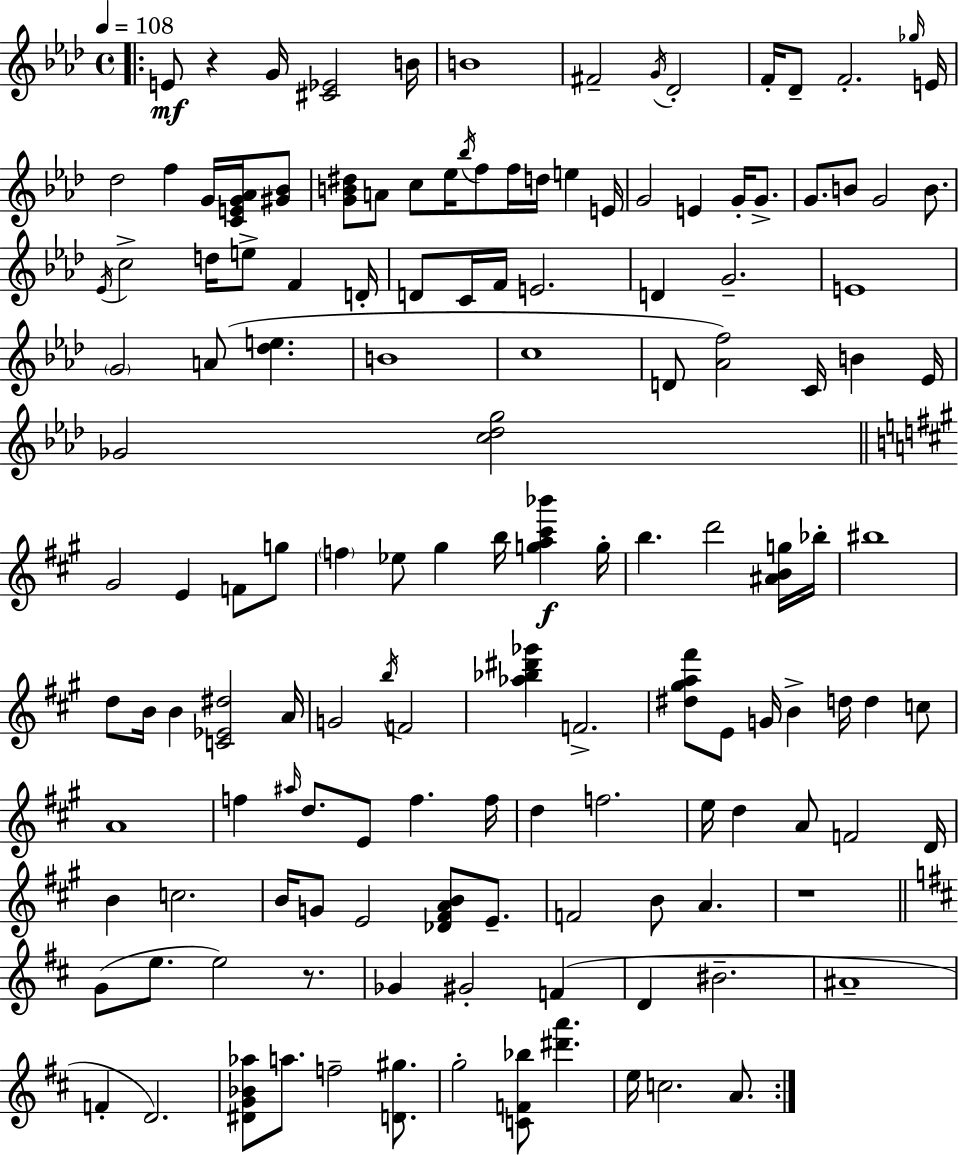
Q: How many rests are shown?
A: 3